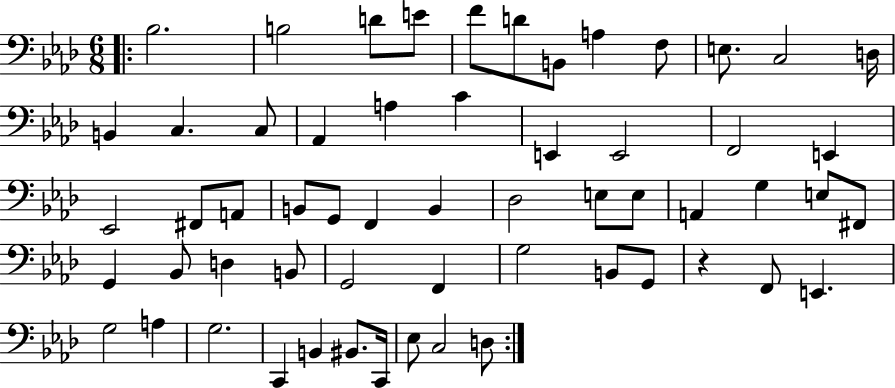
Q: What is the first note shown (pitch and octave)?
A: Bb3